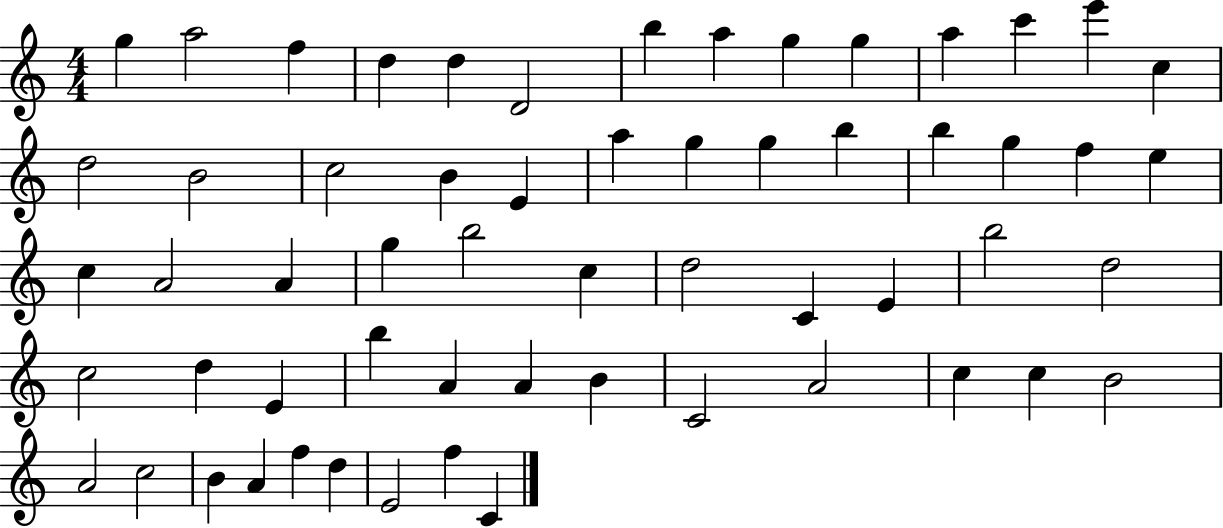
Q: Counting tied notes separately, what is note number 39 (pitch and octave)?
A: C5